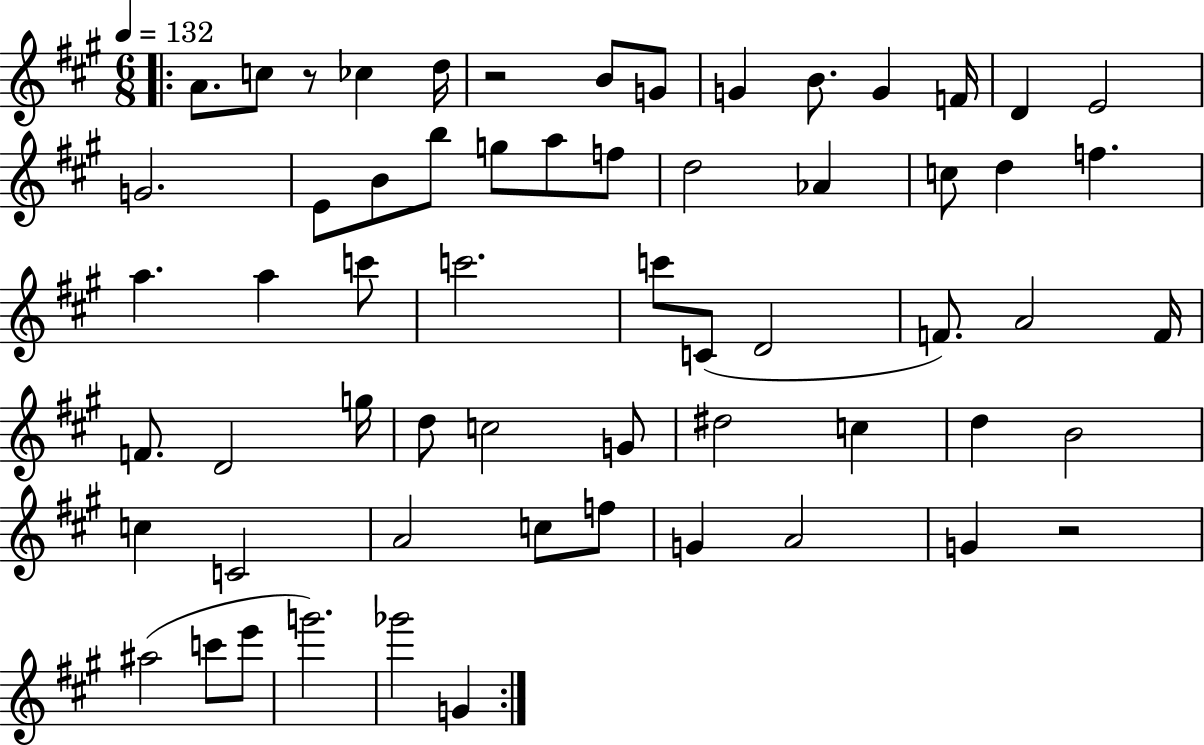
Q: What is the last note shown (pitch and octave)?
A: G4